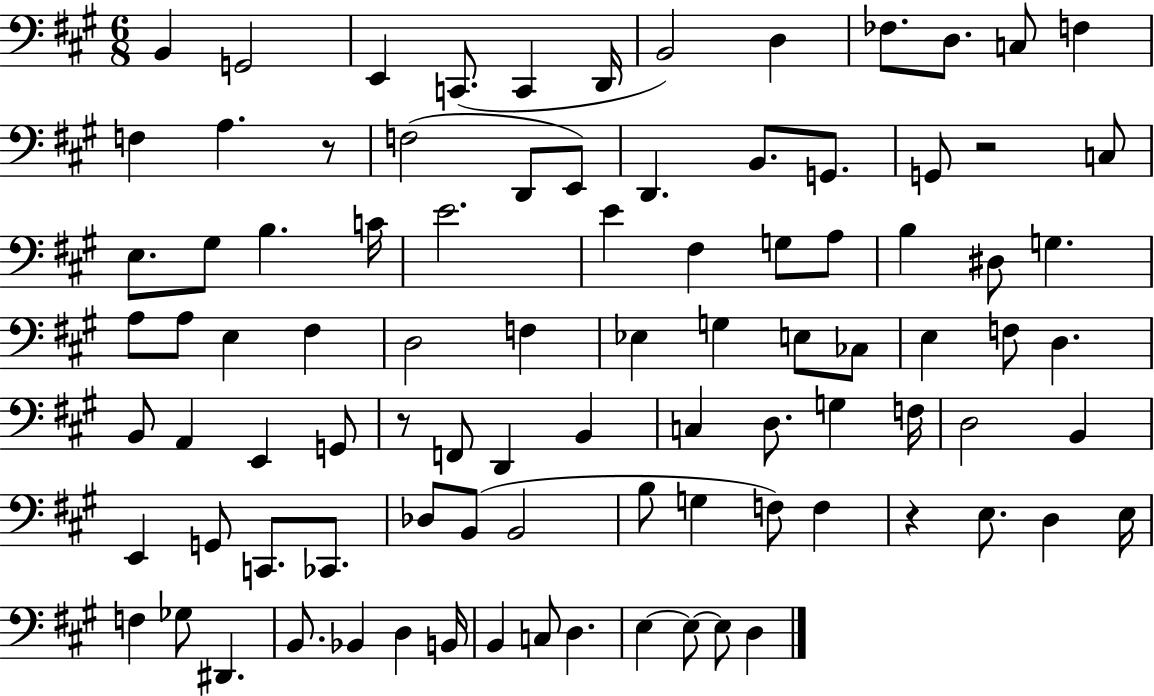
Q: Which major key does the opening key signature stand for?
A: A major